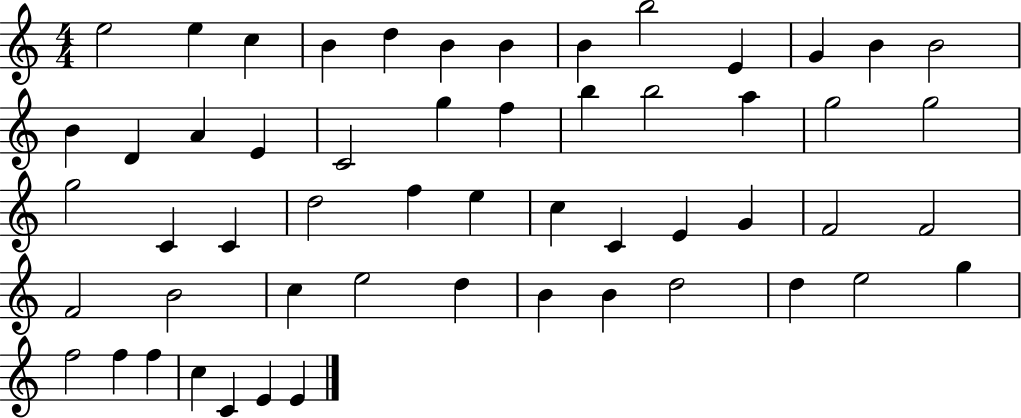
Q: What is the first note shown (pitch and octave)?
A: E5